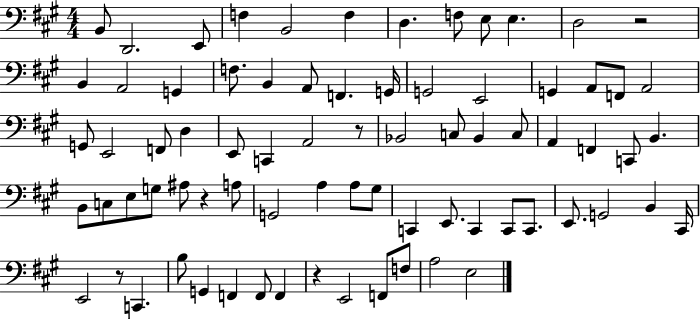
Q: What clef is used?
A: bass